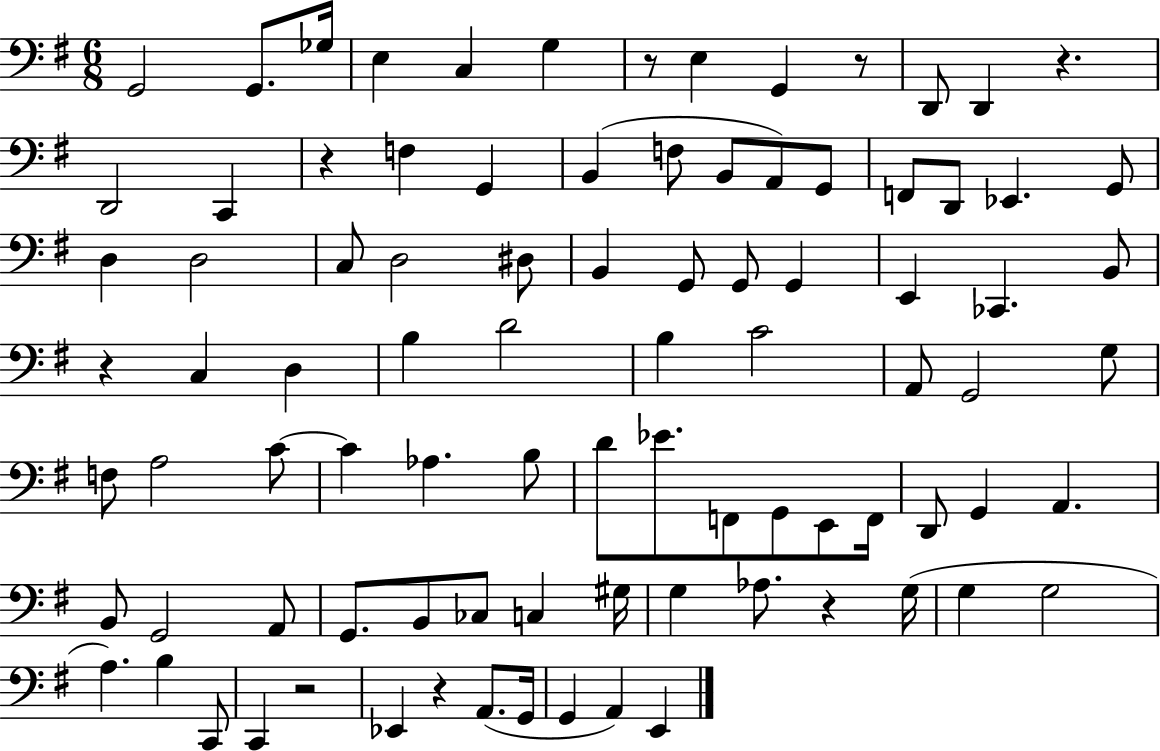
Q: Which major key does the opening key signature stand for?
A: G major